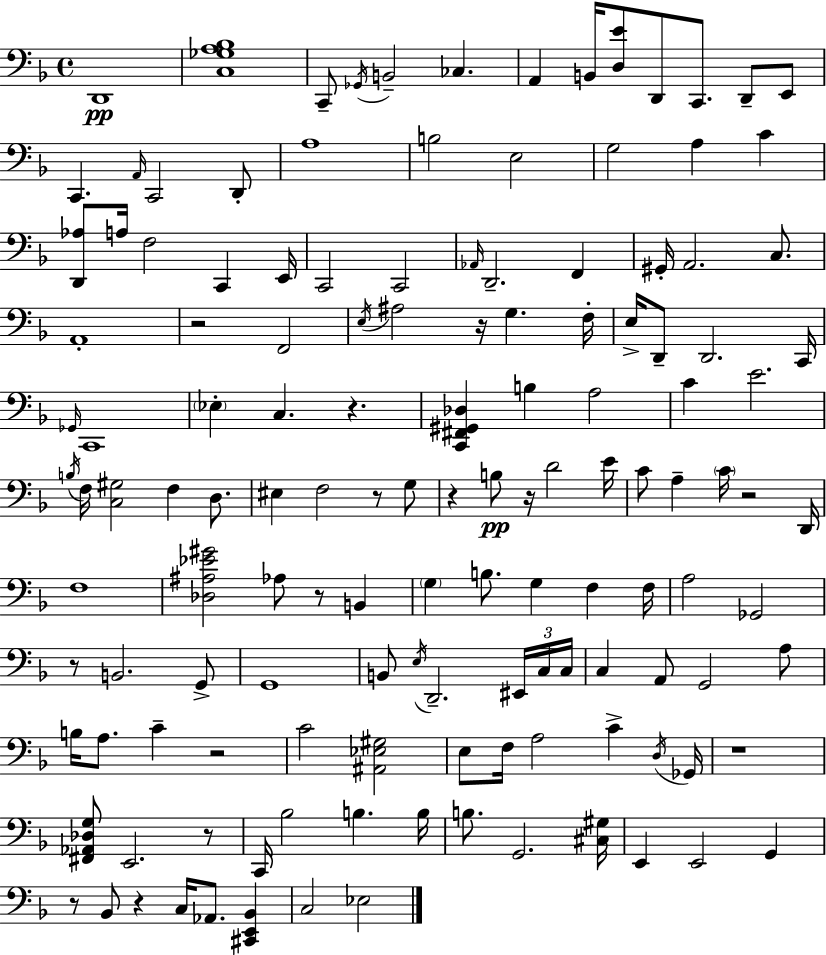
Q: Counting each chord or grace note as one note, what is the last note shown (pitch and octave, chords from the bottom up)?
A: Eb3